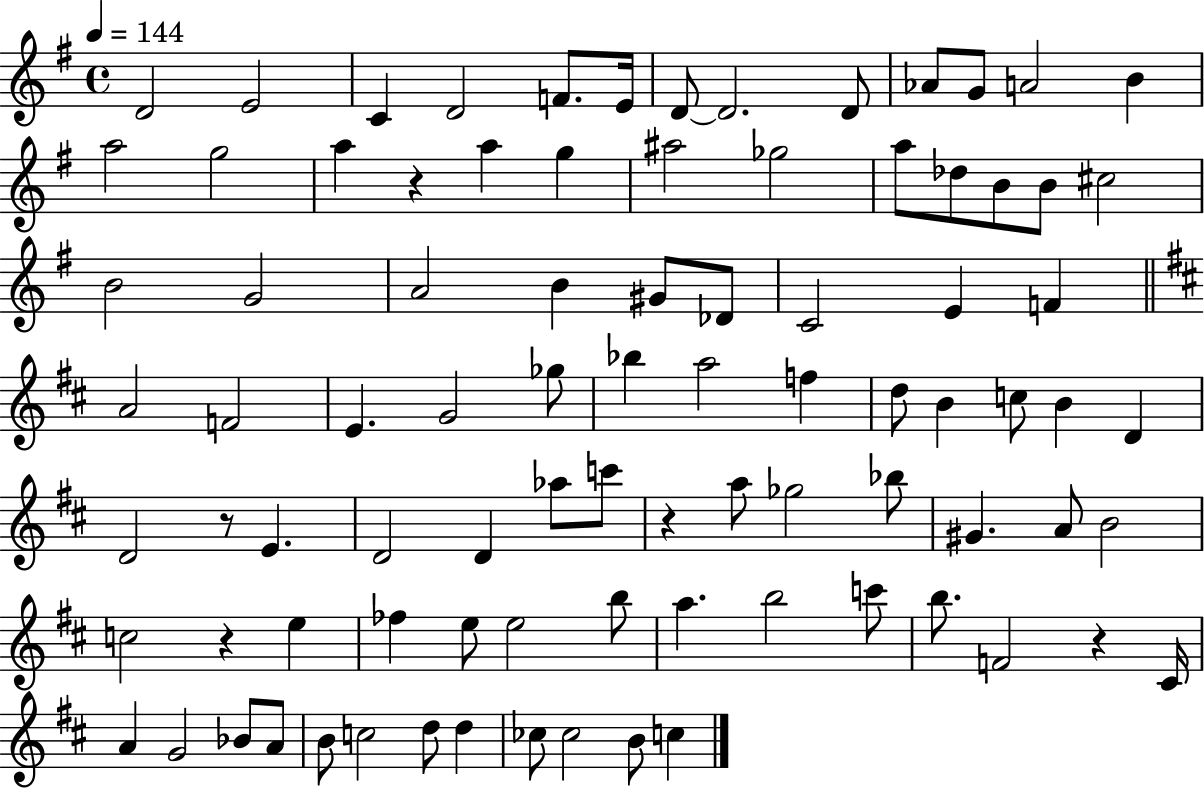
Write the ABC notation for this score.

X:1
T:
M:C
L:1/8
Q:1/4=144
K:G
D4 E4 | C2 D4 =F3/2 E/2 | D- D6 D | _A G =A4 B2 |
a4 g4 | a2 z2 a2 g2 | ^a4 _g4 | a _d B B ^c4 |
B4 G4 | A4 B2 ^G _D | C4 E2 =F2 ||
K:D
A4 =F4 | E3 G4 _g | _b2 a4 =f2 | d B2 =c B2 D2 |
D4 z E3 | D4 D2 _a =c' | z2 a _g4 _b | ^G3 A B4 |
=c4 z2 e2 | _f2 e e4 b | a3 b4 =c' | b3/2 =F4 z2 C/2 |
A2 G4 _B A | B =c4 d d2 | _c _c4 B =c2 |]